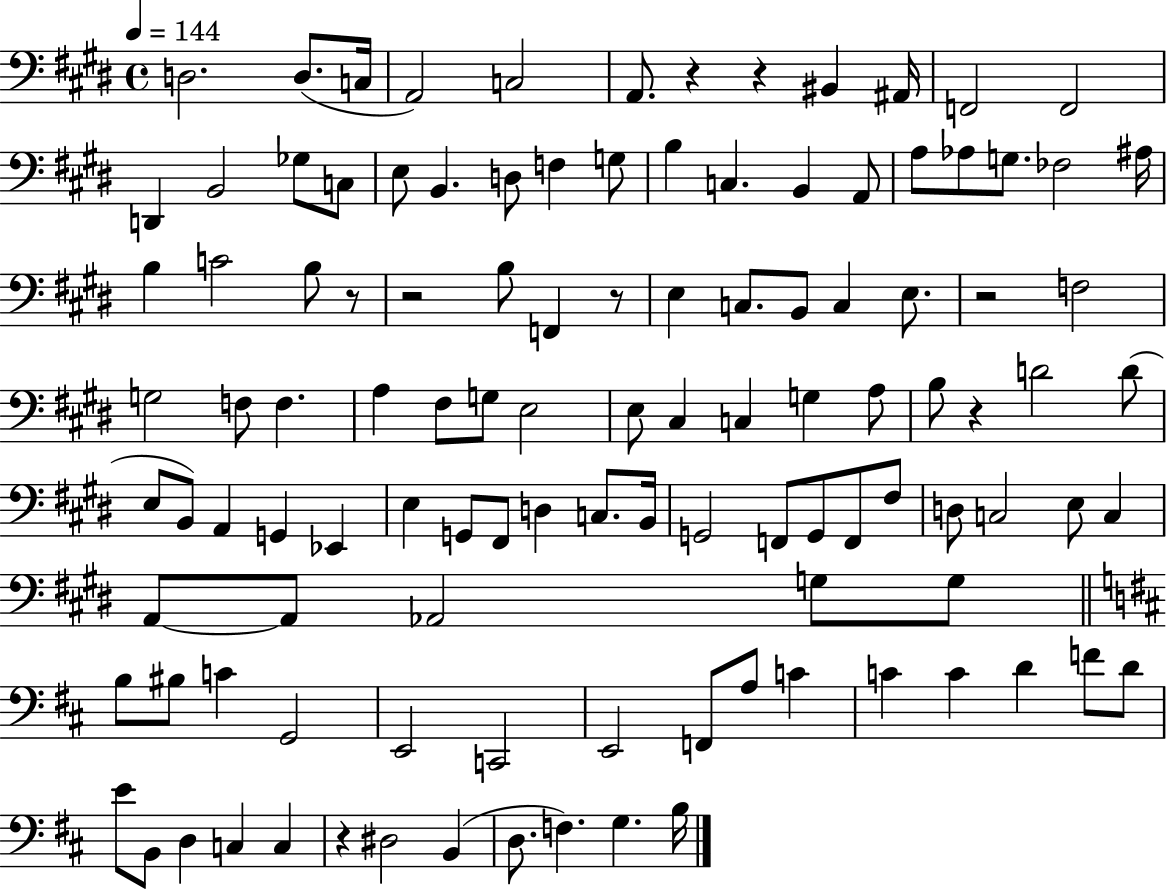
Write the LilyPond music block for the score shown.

{
  \clef bass
  \time 4/4
  \defaultTimeSignature
  \key e \major
  \tempo 4 = 144
  d2. d8.( c16 | a,2) c2 | a,8. r4 r4 bis,4 ais,16 | f,2 f,2 | \break d,4 b,2 ges8 c8 | e8 b,4. d8 f4 g8 | b4 c4. b,4 a,8 | a8 aes8 g8. fes2 ais16 | \break b4 c'2 b8 r8 | r2 b8 f,4 r8 | e4 c8. b,8 c4 e8. | r2 f2 | \break g2 f8 f4. | a4 fis8 g8 e2 | e8 cis4 c4 g4 a8 | b8 r4 d'2 d'8( | \break e8 b,8) a,4 g,4 ees,4 | e4 g,8 fis,8 d4 c8. b,16 | g,2 f,8 g,8 f,8 fis8 | d8 c2 e8 c4 | \break a,8~ a,8 aes,2 g8 g8 | \bar "||" \break \key b \minor b8 bis8 c'4 g,2 | e,2 c,2 | e,2 f,8 a8 c'4 | c'4 c'4 d'4 f'8 d'8 | \break e'8 b,8 d4 c4 c4 | r4 dis2 b,4( | d8. f4.) g4. b16 | \bar "|."
}